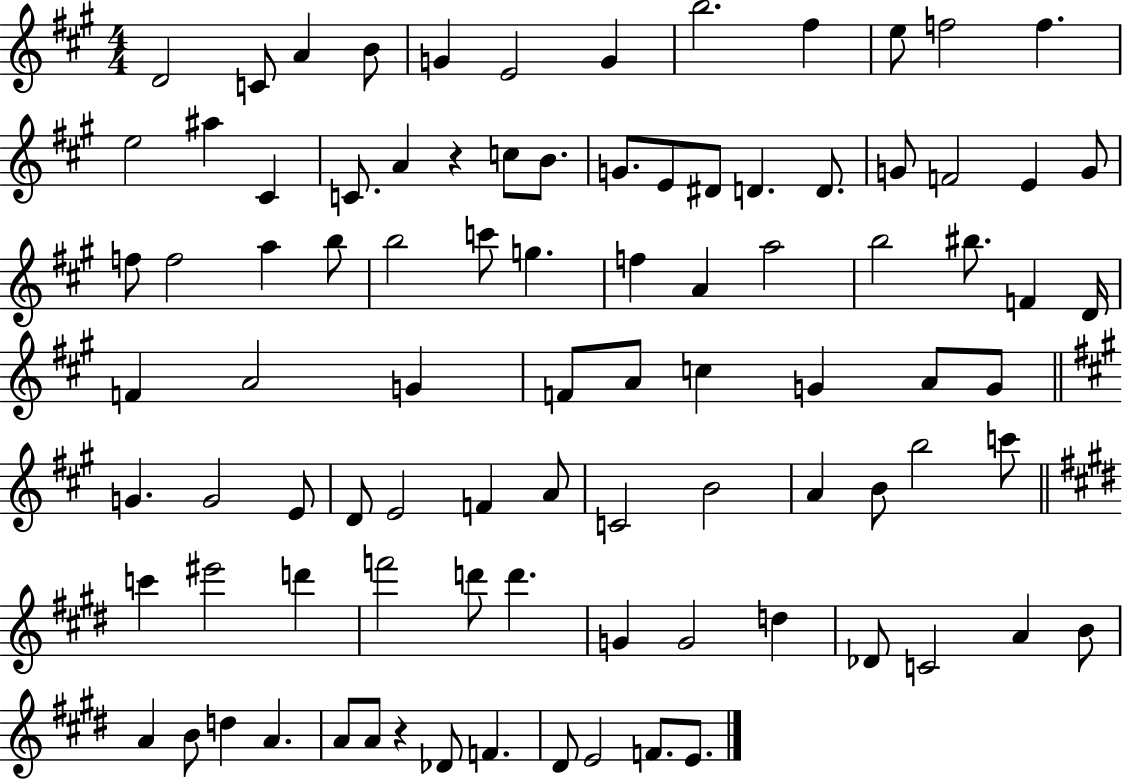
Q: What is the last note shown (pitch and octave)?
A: E4